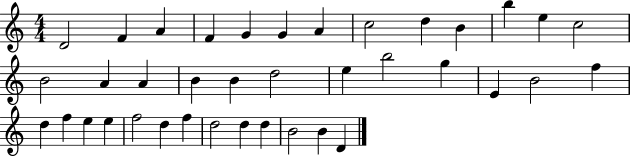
X:1
T:
M:4/4
L:1/8
K:C
D4 F2 A2 | F2 G2 G2 A2 | c4 d2 B2 | b2 e2 c4 |
B4 A2 A2 | B2 B2 d4 | e2 b4 g2 | E2 B4 f2 |
d2 f2 e2 e2 | f4 d2 f2 | d4 d2 d2 | B4 B2 D2 |]